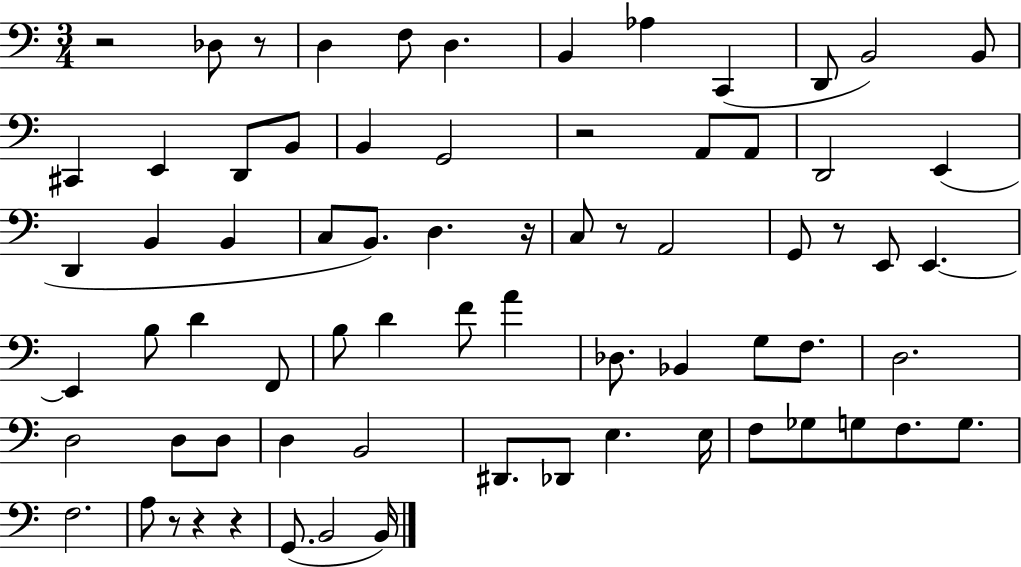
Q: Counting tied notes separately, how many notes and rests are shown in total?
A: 72